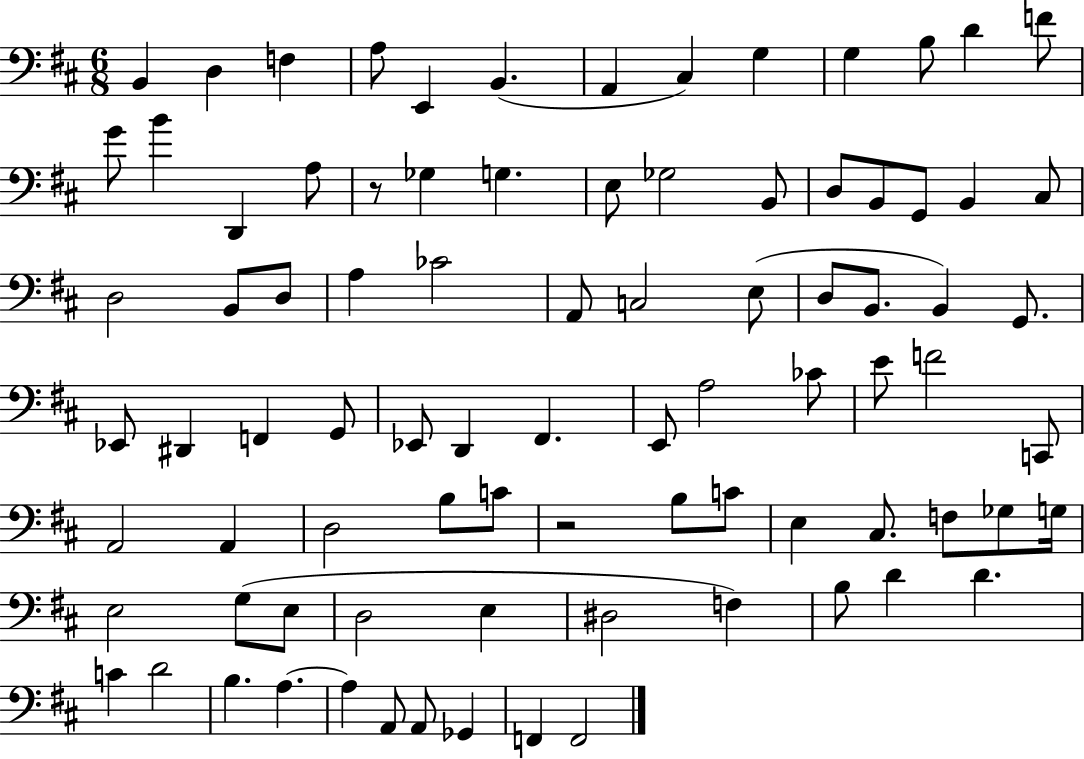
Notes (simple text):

B2/q D3/q F3/q A3/e E2/q B2/q. A2/q C#3/q G3/q G3/q B3/e D4/q F4/e G4/e B4/q D2/q A3/e R/e Gb3/q G3/q. E3/e Gb3/h B2/e D3/e B2/e G2/e B2/q C#3/e D3/h B2/e D3/e A3/q Cb4/h A2/e C3/h E3/e D3/e B2/e. B2/q G2/e. Eb2/e D#2/q F2/q G2/e Eb2/e D2/q F#2/q. E2/e A3/h Cb4/e E4/e F4/h C2/e A2/h A2/q D3/h B3/e C4/e R/h B3/e C4/e E3/q C#3/e. F3/e Gb3/e G3/s E3/h G3/e E3/e D3/h E3/q D#3/h F3/q B3/e D4/q D4/q. C4/q D4/h B3/q. A3/q. A3/q A2/e A2/e Gb2/q F2/q F2/h